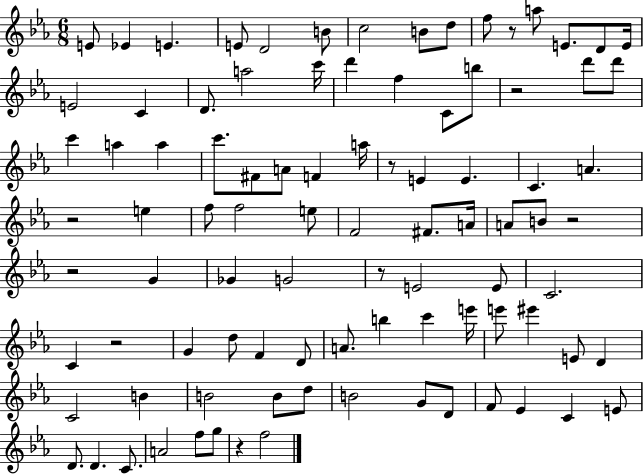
{
  \clef treble
  \numericTimeSignature
  \time 6/8
  \key ees \major
  e'8 ees'4 e'4. | e'8 d'2 b'8 | c''2 b'8 d''8 | f''8 r8 a''8 e'8. d'8 e'16 | \break e'2 c'4 | d'8. a''2 c'''16 | d'''4 f''4 c'8 b''8 | r2 d'''8 d'''8 | \break c'''4 a''4 a''4 | c'''8. fis'8 a'8 f'4 a''16 | r8 e'4 e'4. | c'4. a'4. | \break r2 e''4 | f''8 f''2 e''8 | f'2 fis'8. a'16 | a'8 b'8 r2 | \break r2 g'4 | ges'4 g'2 | r8 e'2 e'8 | c'2. | \break c'4 r2 | g'4 d''8 f'4 d'8 | a'8. b''4 c'''4 e'''16 | e'''8 eis'''4 e'8 d'4 | \break c'2 b'4 | b'2 b'8 d''8 | b'2 g'8 d'8 | f'8 ees'4 c'4 e'8 | \break d'8. d'4. c'8. | a'2 f''8 g''8 | r4 f''2 | \bar "|."
}